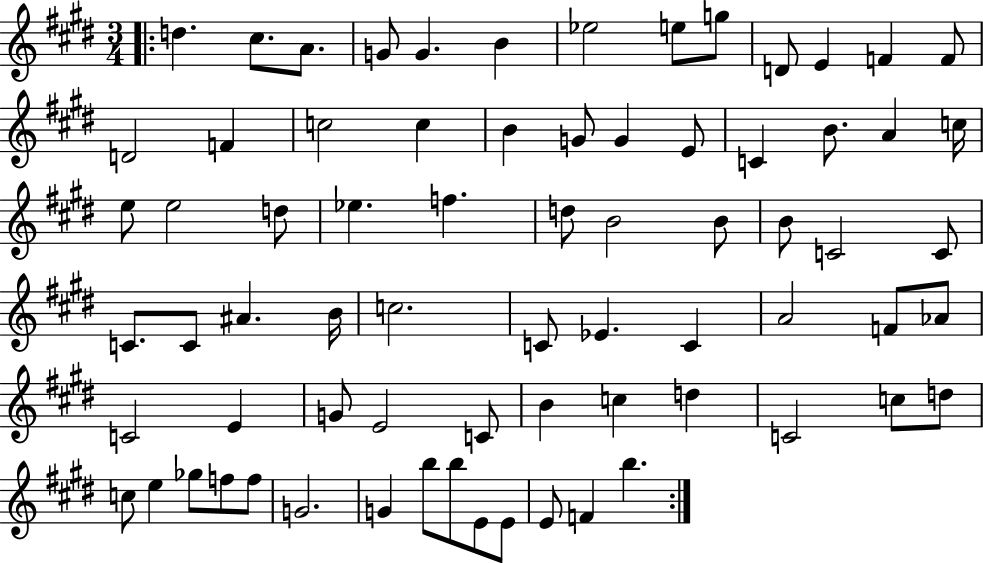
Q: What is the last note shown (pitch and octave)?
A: B5